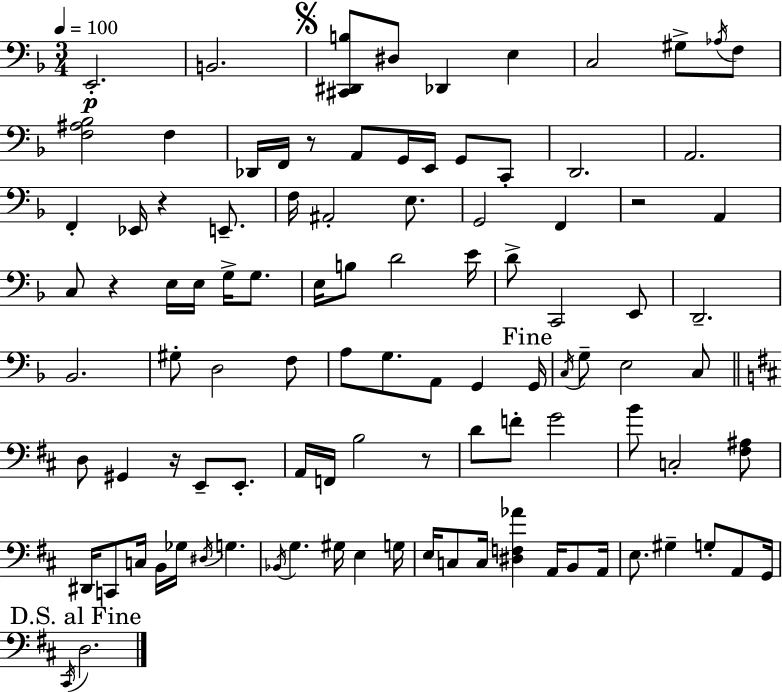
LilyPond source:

{
  \clef bass
  \numericTimeSignature
  \time 3/4
  \key d \minor
  \tempo 4 = 100
  e,2.-.\p | b,2. | \mark \markup { \musicglyph "scripts.segno" } <cis, dis, b>8 dis8 des,4 e4 | c2 gis8-> \acciaccatura { aes16 } f8 | \break <f ais bes>2 f4 | des,16 f,16 r8 a,8 g,16 e,16 g,8 c,8-. | d,2. | a,2. | \break f,4-. ees,16 r4 e,8.-- | f16 ais,2-. e8. | g,2 f,4 | r2 a,4 | \break c8 r4 e16 e16 g16-> g8. | e16 b8 d'2 e'16 | d'8-> c,2 e,8 | d,2.-- | \break bes,2. | gis8-. d2 f8 | a8 g8. a,8 g,4 g,16 | \once \override Score.RehearsalMark.break-visibility = #begin-of-line-invisible \once \override Score.RehearsalMark.self-alignment-X = #RIGHT \mark "Fine" \acciaccatura { c16 } g8-- e2 c8 | \break \bar "||" \break \key d \major d8 gis,4 r16 e,8-- e,8.-. | a,16 f,16 b2 r8 | d'8 f'8-. g'2 | b'8 c2-. <fis ais>8 | \break dis,16 c,8 c16 b,16 ges16 \acciaccatura { dis16 } g4. | \acciaccatura { bes,16 } g4. gis16 e4 g16 | e16 c8 c16 <dis f aes'>4 a,16 b,8 a,16 | e8. gis4-- g8-. a,8 g,16 | \break \acciaccatura { cis,16 } d2. | \once \override Score.RehearsalMark.break-visibility = #begin-of-line-invisible \once \override Score.RehearsalMark.self-alignment-X = #RIGHT \mark "D.S. al Fine" \bar "|."
}